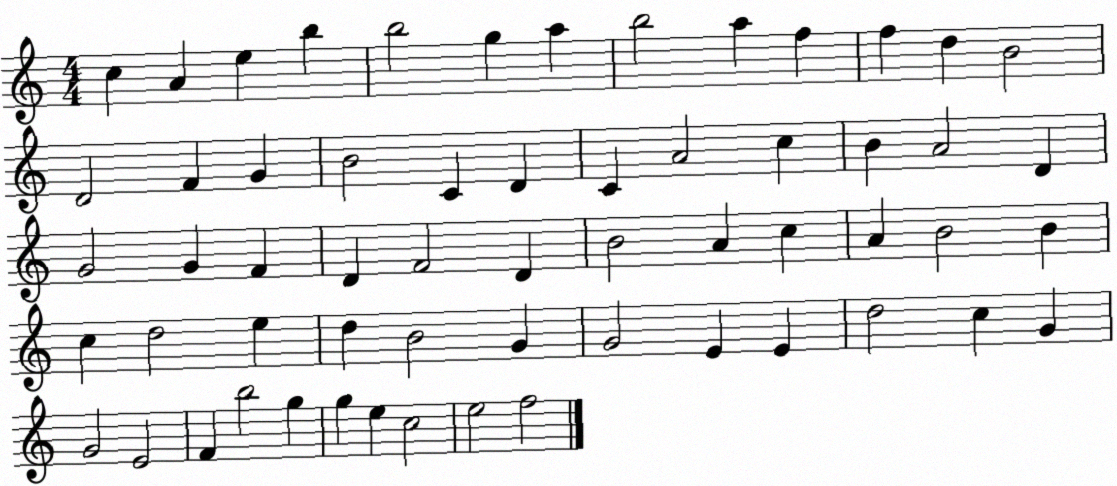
X:1
T:
M:4/4
L:1/8
K:C
c2 A2 e2 b2 | b4 g2 a2 | b4 a2 f2 | f2 d2 B4 |
D4 F2 G2 | B4 C2 D2 | C2 A4 c2 | B2 A4 D2 |
G4 G2 F2 | D2 F4 D2 | B4 A2 c2 | A2 B4 B2 |
c2 d4 e2 | d2 B4 G2 | G4 E2 E2 | d4 c2 G2 |
G4 E4 | F2 b4 g2 | g2 e2 c4 | e4 f4 |]